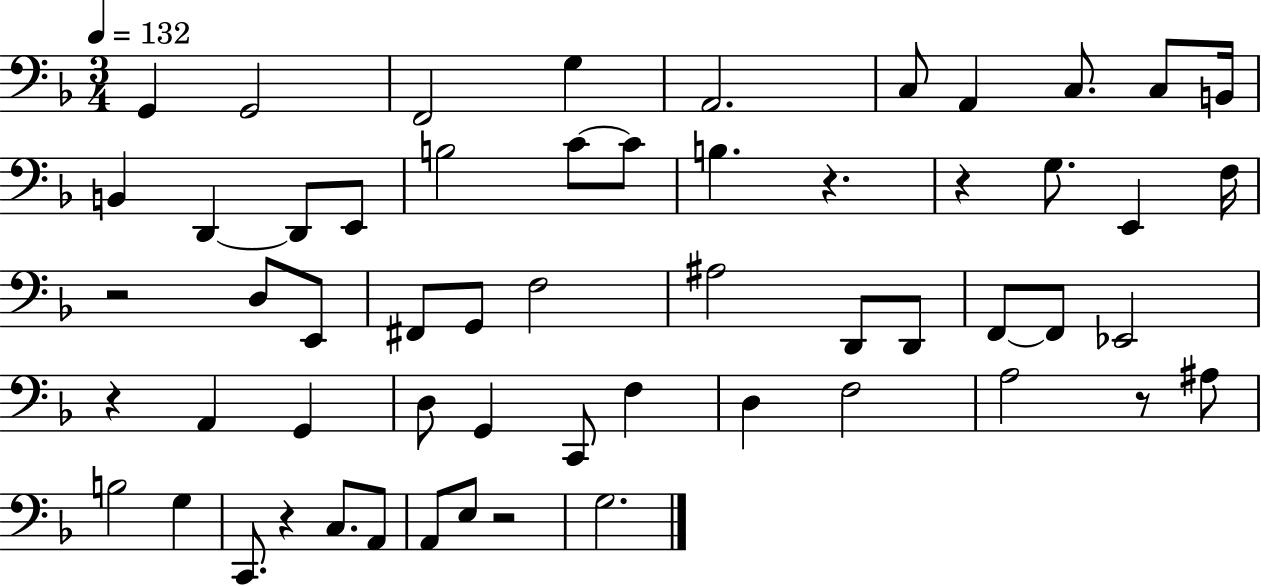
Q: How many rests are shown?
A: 7